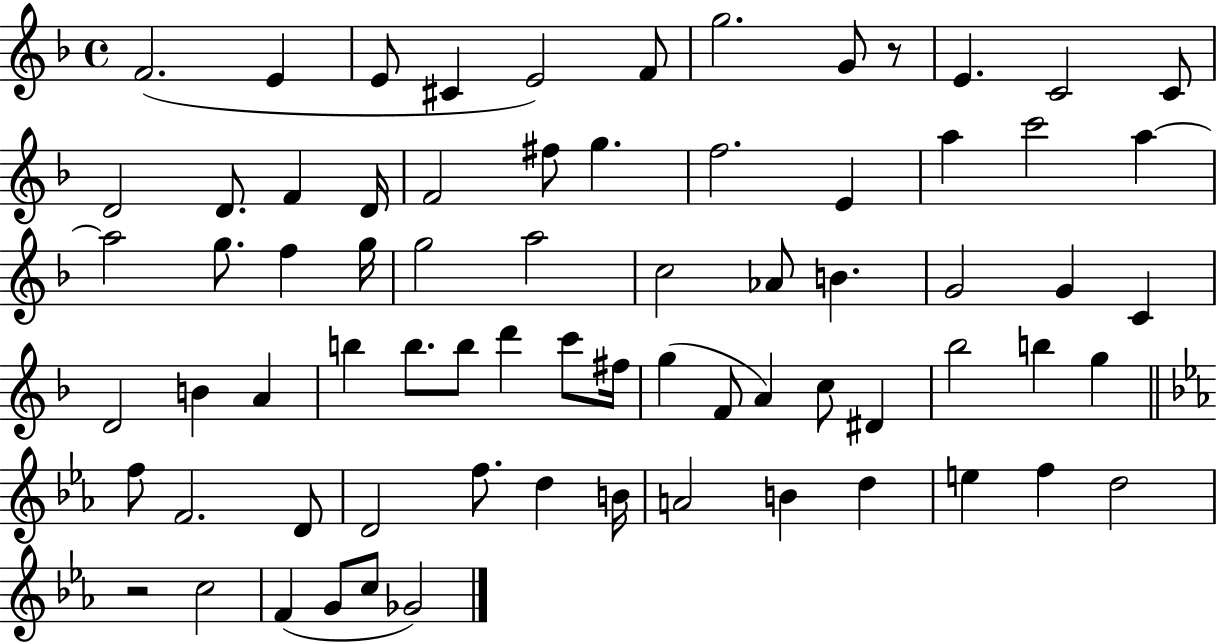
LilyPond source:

{
  \clef treble
  \time 4/4
  \defaultTimeSignature
  \key f \major
  f'2.( e'4 | e'8 cis'4 e'2) f'8 | g''2. g'8 r8 | e'4. c'2 c'8 | \break d'2 d'8. f'4 d'16 | f'2 fis''8 g''4. | f''2. e'4 | a''4 c'''2 a''4~ | \break a''2 g''8. f''4 g''16 | g''2 a''2 | c''2 aes'8 b'4. | g'2 g'4 c'4 | \break d'2 b'4 a'4 | b''4 b''8. b''8 d'''4 c'''8 fis''16 | g''4( f'8 a'4) c''8 dis'4 | bes''2 b''4 g''4 | \break \bar "||" \break \key c \minor f''8 f'2. d'8 | d'2 f''8. d''4 b'16 | a'2 b'4 d''4 | e''4 f''4 d''2 | \break r2 c''2 | f'4( g'8 c''8 ges'2) | \bar "|."
}